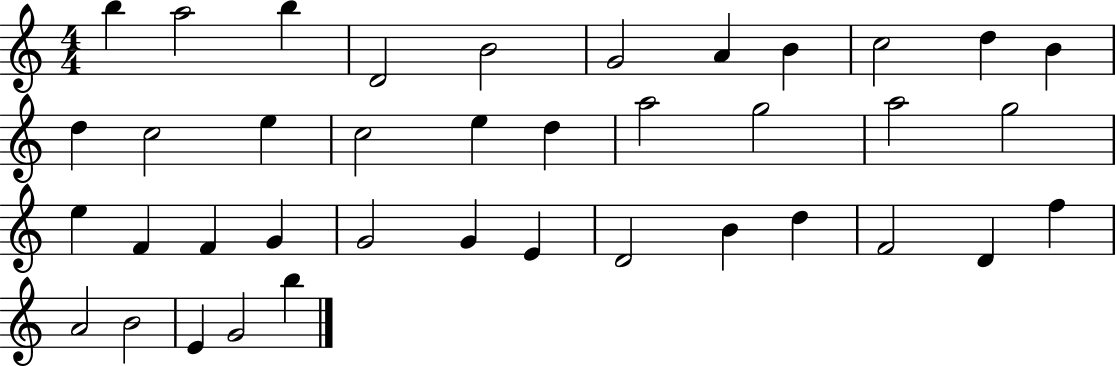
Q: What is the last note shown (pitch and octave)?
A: B5